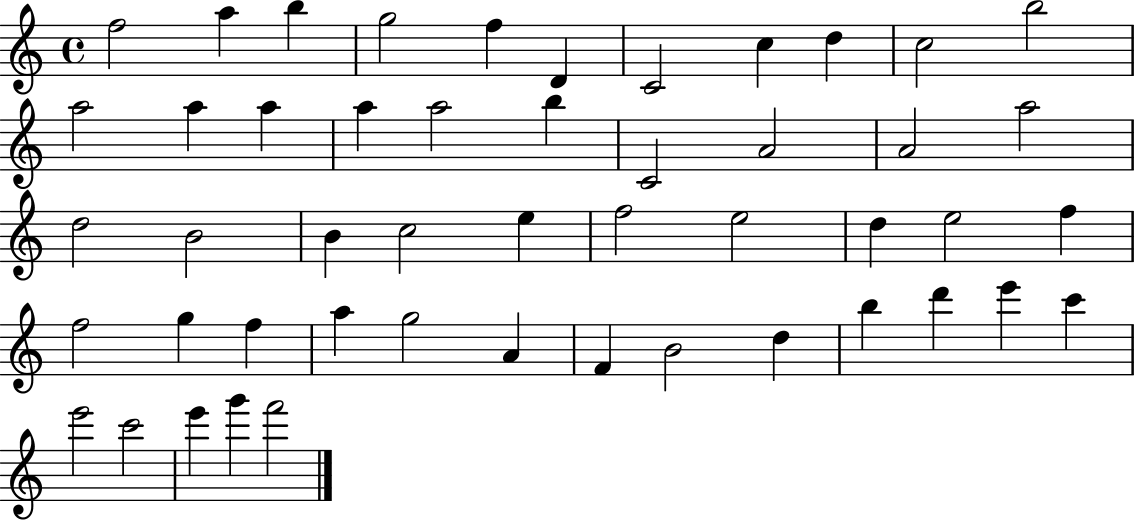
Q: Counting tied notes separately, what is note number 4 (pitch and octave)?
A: G5